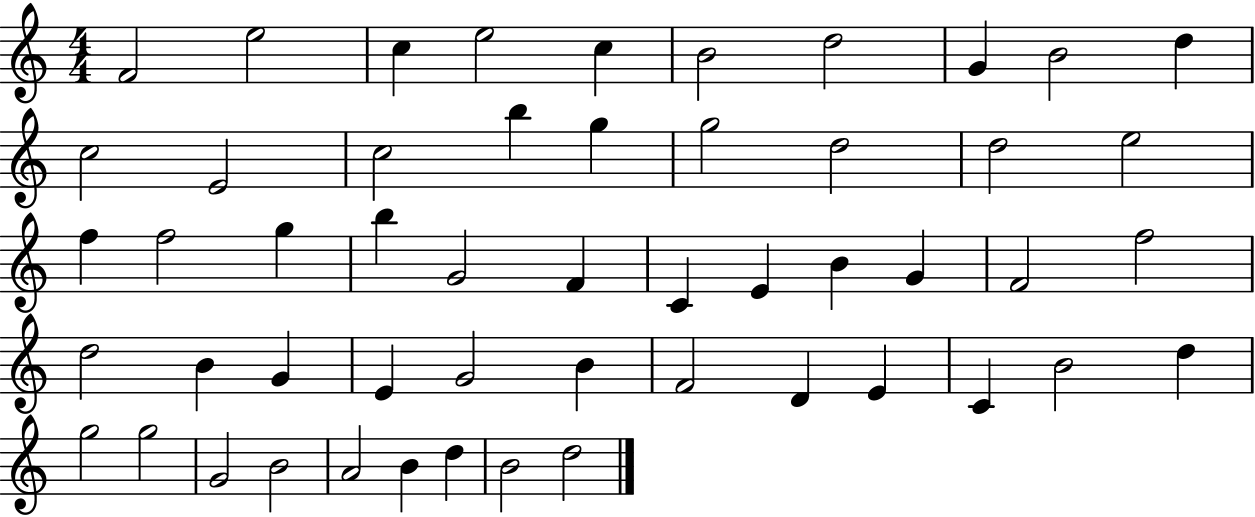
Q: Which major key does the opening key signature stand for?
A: C major